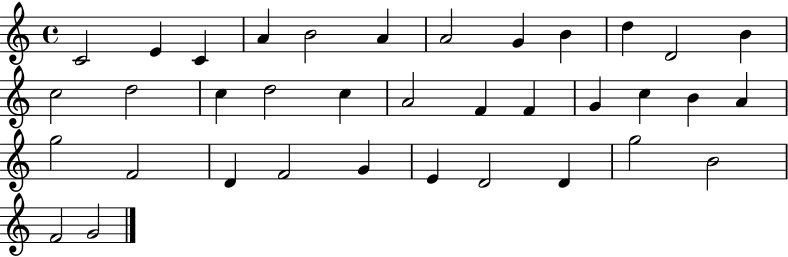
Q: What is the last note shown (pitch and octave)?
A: G4